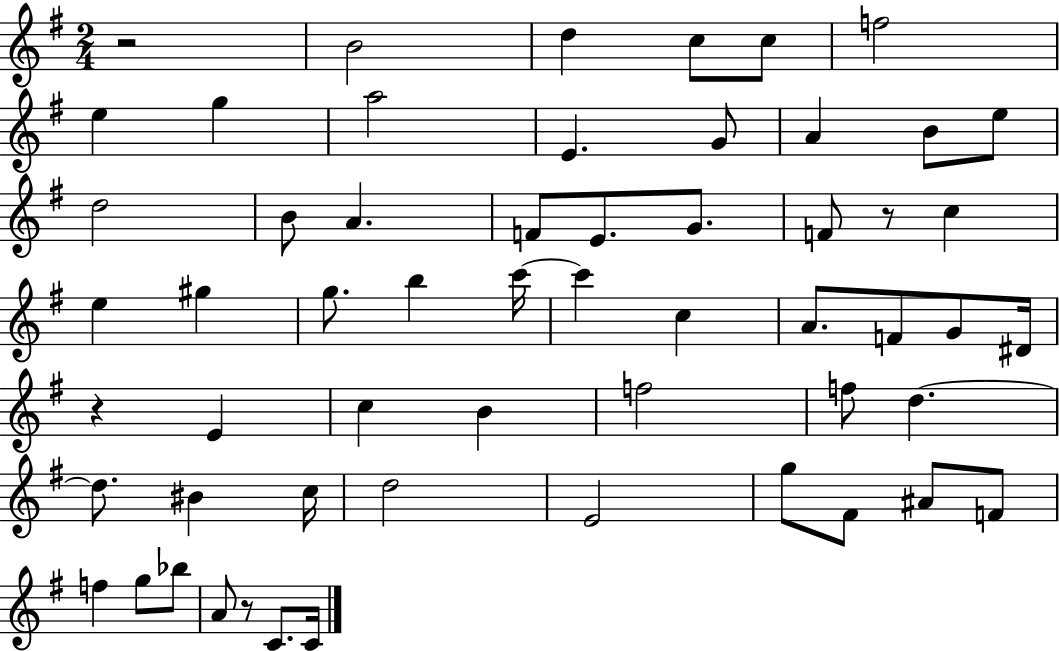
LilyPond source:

{
  \clef treble
  \numericTimeSignature
  \time 2/4
  \key g \major
  r2 | b'2 | d''4 c''8 c''8 | f''2 | \break e''4 g''4 | a''2 | e'4. g'8 | a'4 b'8 e''8 | \break d''2 | b'8 a'4. | f'8 e'8. g'8. | f'8 r8 c''4 | \break e''4 gis''4 | g''8. b''4 c'''16~ | c'''4 c''4 | a'8. f'8 g'8 dis'16 | \break r4 e'4 | c''4 b'4 | f''2 | f''8 d''4.~ | \break d''8. bis'4 c''16 | d''2 | e'2 | g''8 fis'8 ais'8 f'8 | \break f''4 g''8 bes''8 | a'8 r8 c'8. c'16 | \bar "|."
}